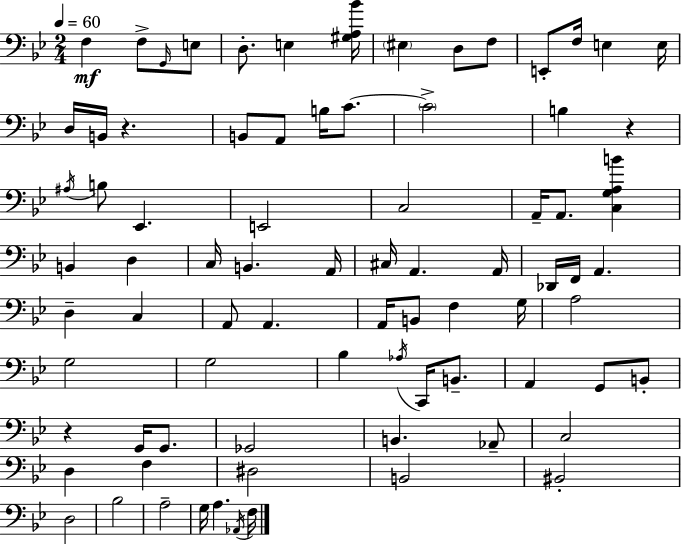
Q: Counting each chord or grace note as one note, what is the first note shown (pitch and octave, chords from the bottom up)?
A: F3